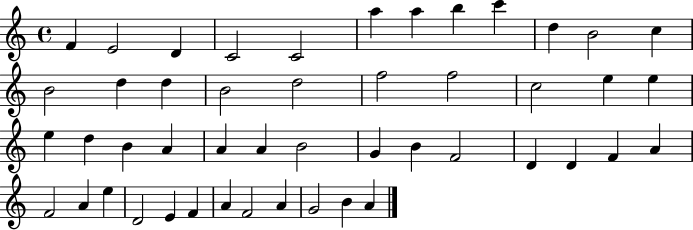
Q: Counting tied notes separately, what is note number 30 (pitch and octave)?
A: G4